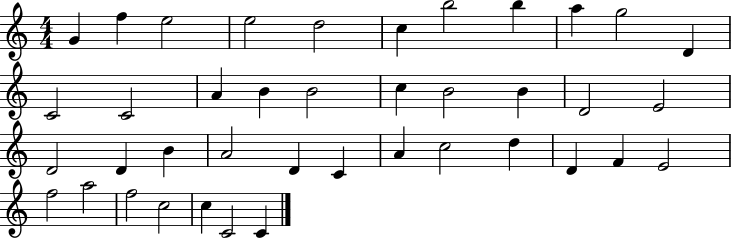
G4/q F5/q E5/h E5/h D5/h C5/q B5/h B5/q A5/q G5/h D4/q C4/h C4/h A4/q B4/q B4/h C5/q B4/h B4/q D4/h E4/h D4/h D4/q B4/q A4/h D4/q C4/q A4/q C5/h D5/q D4/q F4/q E4/h F5/h A5/h F5/h C5/h C5/q C4/h C4/q